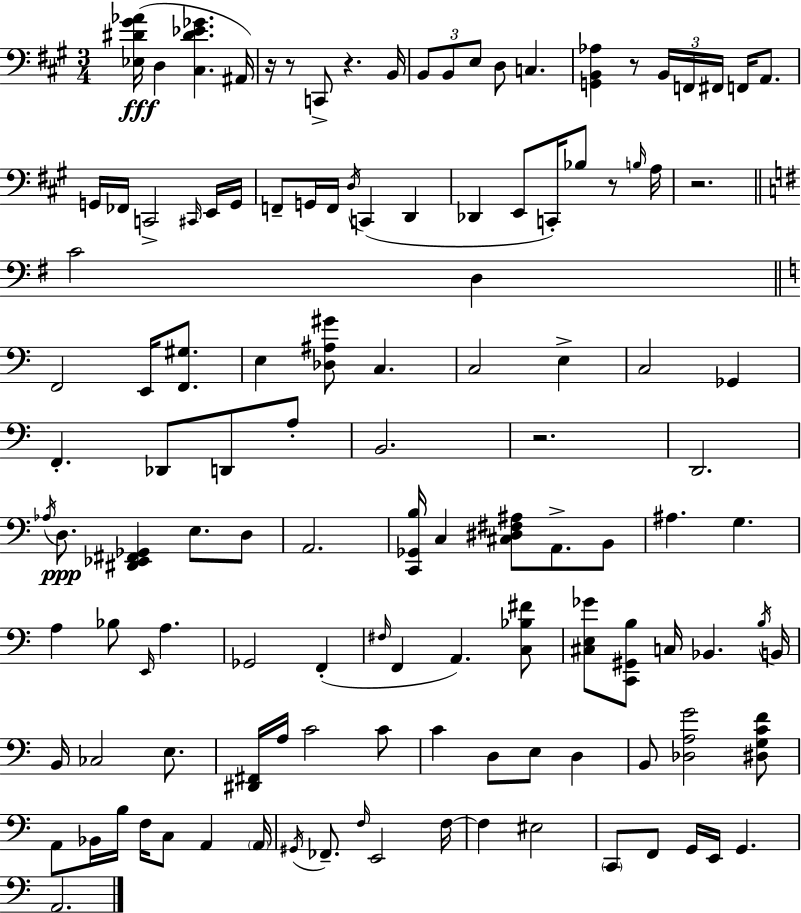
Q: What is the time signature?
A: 3/4